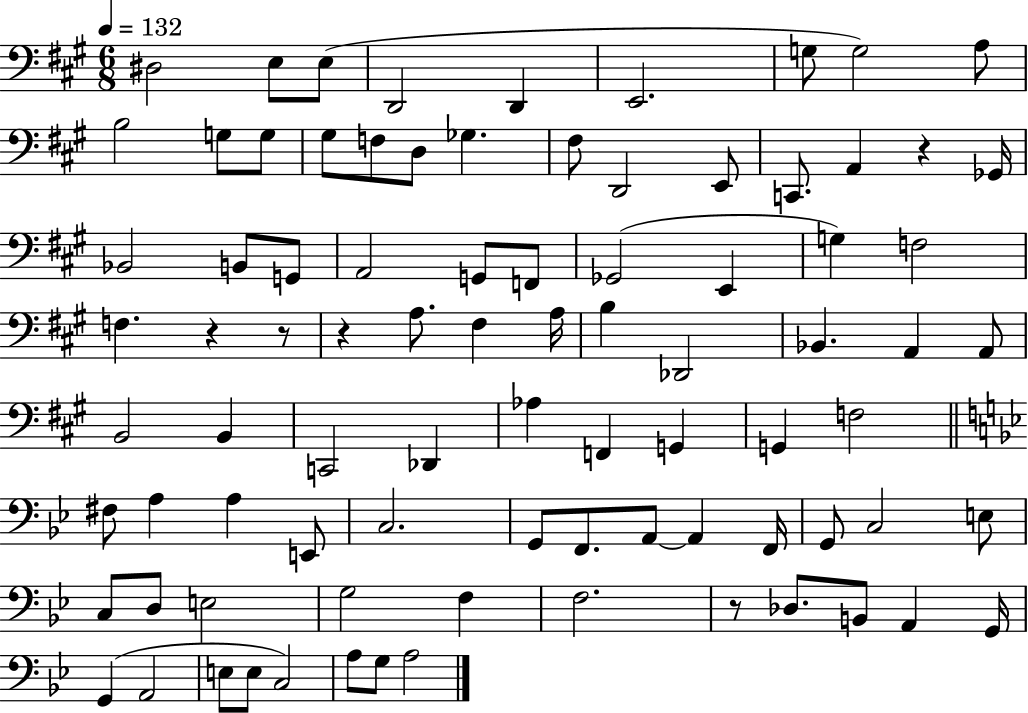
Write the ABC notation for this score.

X:1
T:
M:6/8
L:1/8
Q:1/4=132
K:A clef=bass
^D,4 E, (E, | D,,4 D,,2 | E,,6 | =G, =G,4) A, |
B,4 =G, =G, | G, =F, D, _G,3 | F, D,,4 E,, | =C,,3/2 A,,2 z2 _G,,/2 |
_B,,4 =B,, =G,, | A,,4 =G,, =F,, | (_G,,4 E,,2 | =G,2) =F,4 |
=F,3 z2 z | z2 A,3/2 F,2 A,/2 | B,2 _D,,4 | _B,,3 A,,2 A,, |
B,,4 B,,2 | =C,,4 _D,,2 | _A,2 =F,,2 =G,,2 | =G,,2 =F,4 ||
K:Gm clef=bass
^F, A,2 A,2 =E,, | C,6 | G,, F,,3/2 A,,- A,,2 F,,/2 | G,, C,4 =E, |
C, D, =E,4 | G,4 F,2 | F,6 | z _D,3/2 =B,, A,,2 G,,/2 |
(G,,2 A,,4 | =E, =E, C,4) | A, G, A,4 |]